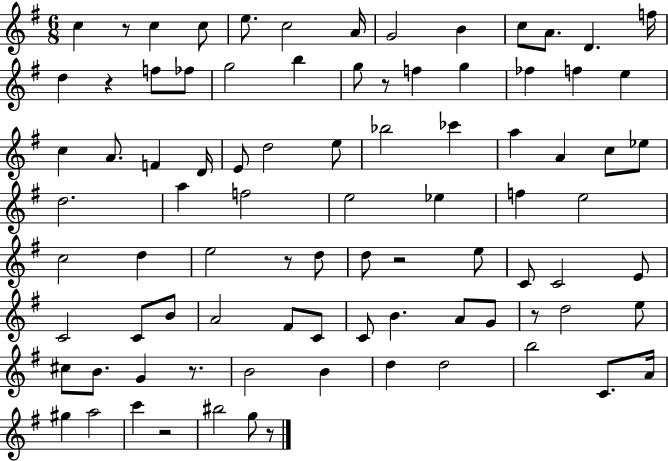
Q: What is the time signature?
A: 6/8